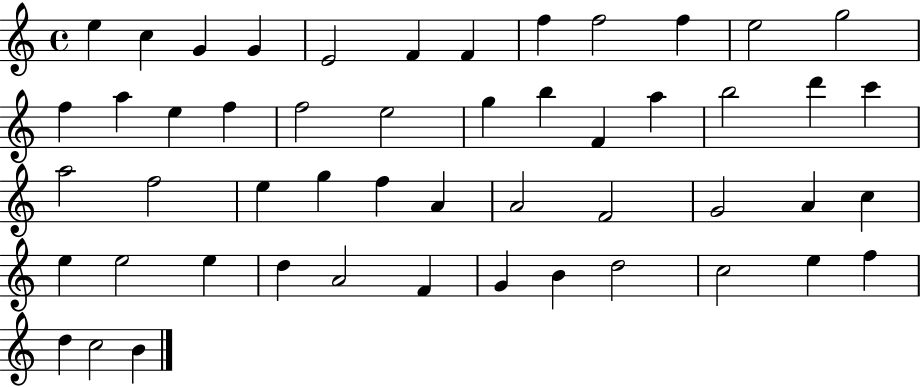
X:1
T:
M:C
L:1/8
K:C
e2 c2 G2 G2 | E4 F2 F2 | f2 f4 f2 | e4 g4 |
f2 a2 e2 f2 | f4 e4 | g2 b2 F2 a2 | b4 d'2 c'2 |
a4 f4 | e2 g2 f2 A2 | A4 F4 | G4 A2 c2 |
e2 e4 e2 | d2 A4 F2 | G2 B2 d4 | c4 e2 f2 |
d2 c4 B2 |]